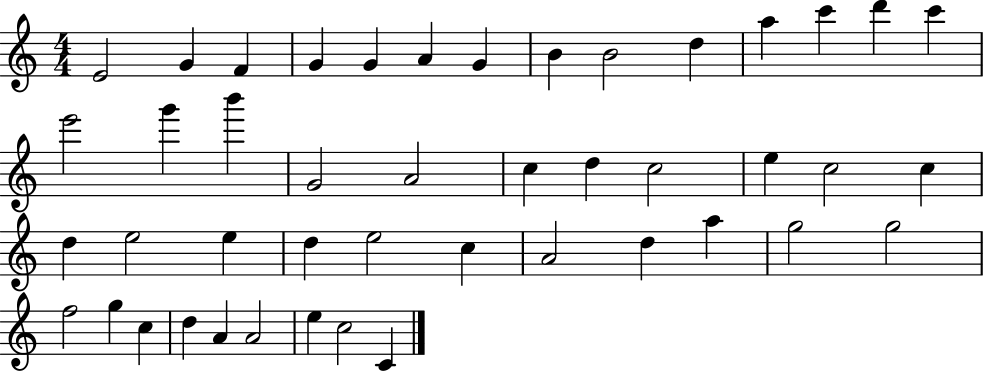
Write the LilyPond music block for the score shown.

{
  \clef treble
  \numericTimeSignature
  \time 4/4
  \key c \major
  e'2 g'4 f'4 | g'4 g'4 a'4 g'4 | b'4 b'2 d''4 | a''4 c'''4 d'''4 c'''4 | \break e'''2 g'''4 b'''4 | g'2 a'2 | c''4 d''4 c''2 | e''4 c''2 c''4 | \break d''4 e''2 e''4 | d''4 e''2 c''4 | a'2 d''4 a''4 | g''2 g''2 | \break f''2 g''4 c''4 | d''4 a'4 a'2 | e''4 c''2 c'4 | \bar "|."
}